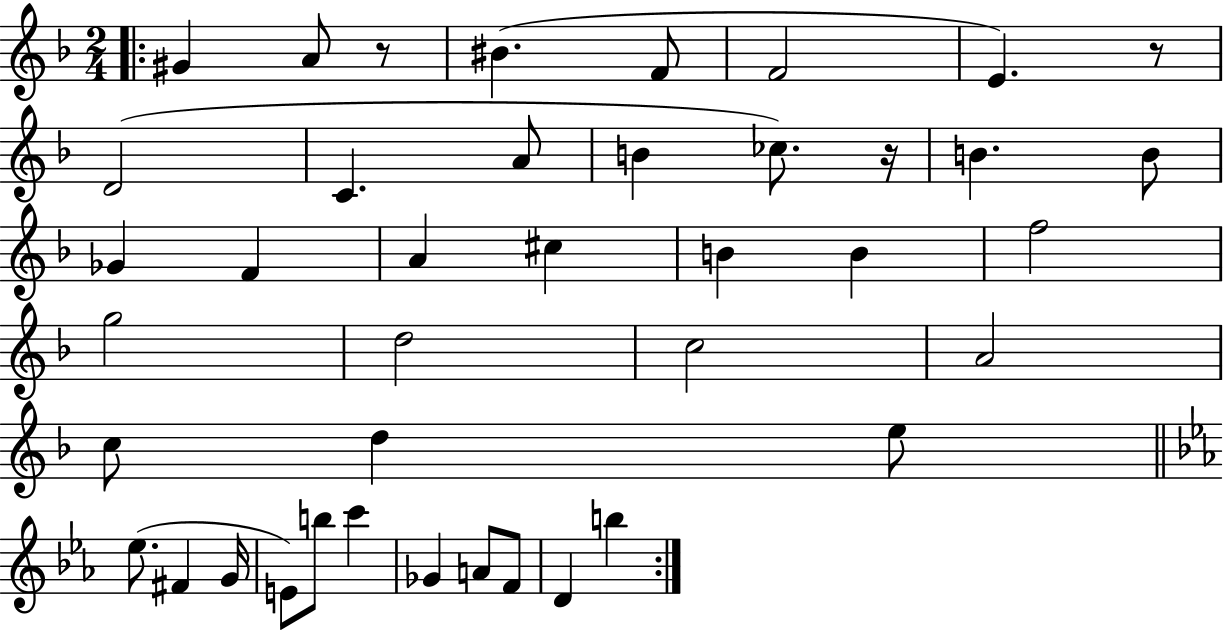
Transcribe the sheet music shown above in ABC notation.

X:1
T:
M:2/4
L:1/8
K:F
|: ^G2 A z | (^B3 F | F4 | E3) z |
(D4 | C3 A | =B2 _c3/2) z/2 | =B3 =B |
_G2 F2 | A2 ^c2 | =B2 =B2 | f4 |
g4 | d4 | c4 | A4 |
c d2 e ||
K:Eb
(e3/2 ^F2 G/2 | =E) =b c'2 | _G2 =A F | D2 =b2 :|